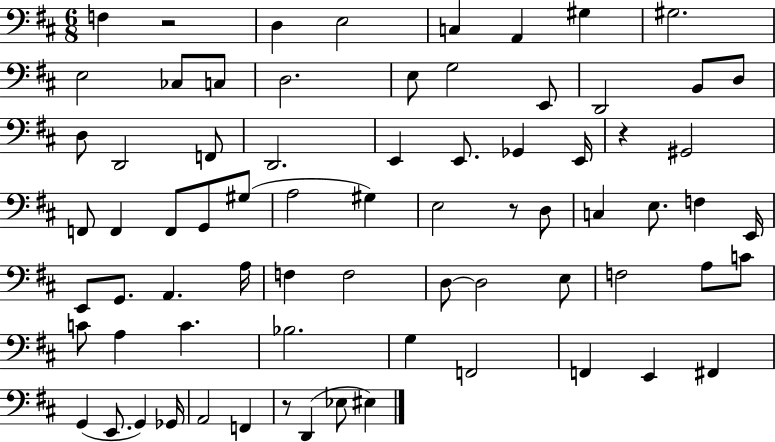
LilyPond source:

{
  \clef bass
  \numericTimeSignature
  \time 6/8
  \key d \major
  f4 r2 | d4 e2 | c4 a,4 gis4 | gis2. | \break e2 ces8 c8 | d2. | e8 g2 e,8 | d,2 b,8 d8 | \break d8 d,2 f,8 | d,2. | e,4 e,8. ges,4 e,16 | r4 gis,2 | \break f,8 f,4 f,8 g,8 gis8( | a2 gis4) | e2 r8 d8 | c4 e8. f4 e,16 | \break e,8 g,8. a,4. a16 | f4 f2 | d8~ d2 e8 | f2 a8 c'8 | \break c'8 a4 c'4. | bes2. | g4 f,2 | f,4 e,4 fis,4 | \break g,4( e,8. g,4) ges,16 | a,2 f,4 | r8 d,4( ees8 eis4) | \bar "|."
}